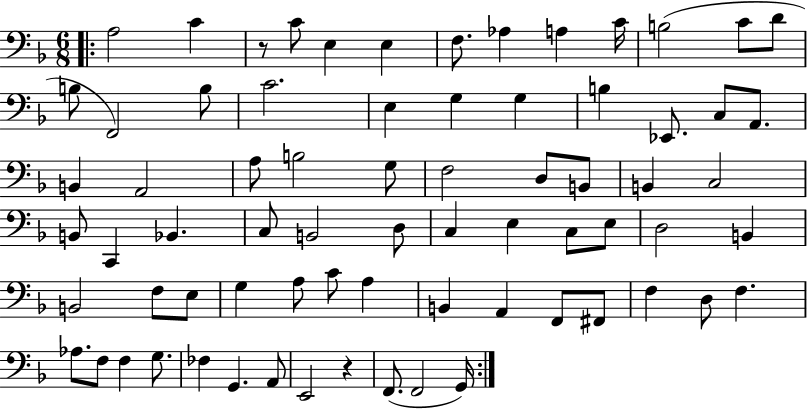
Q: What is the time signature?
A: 6/8